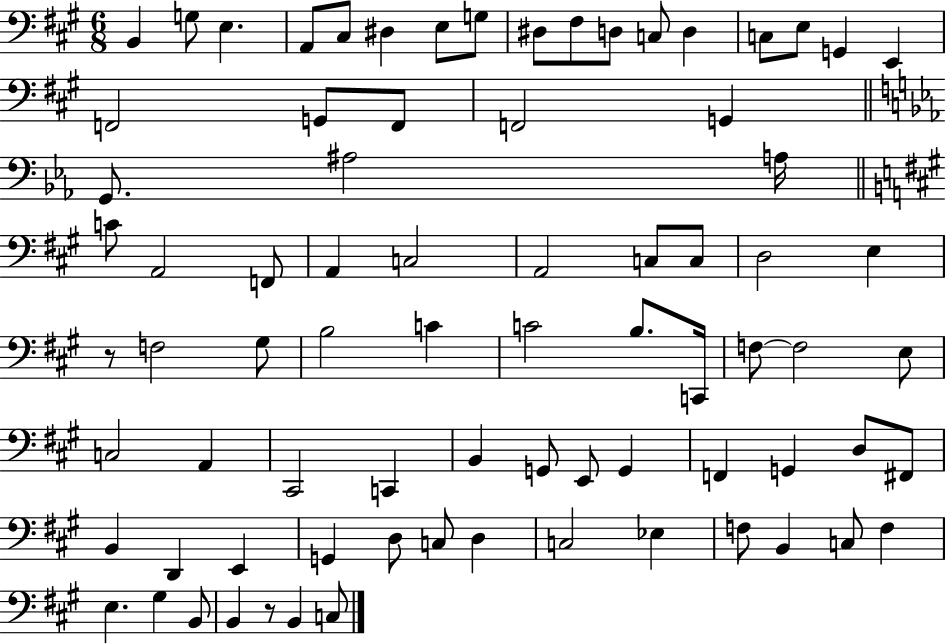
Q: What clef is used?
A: bass